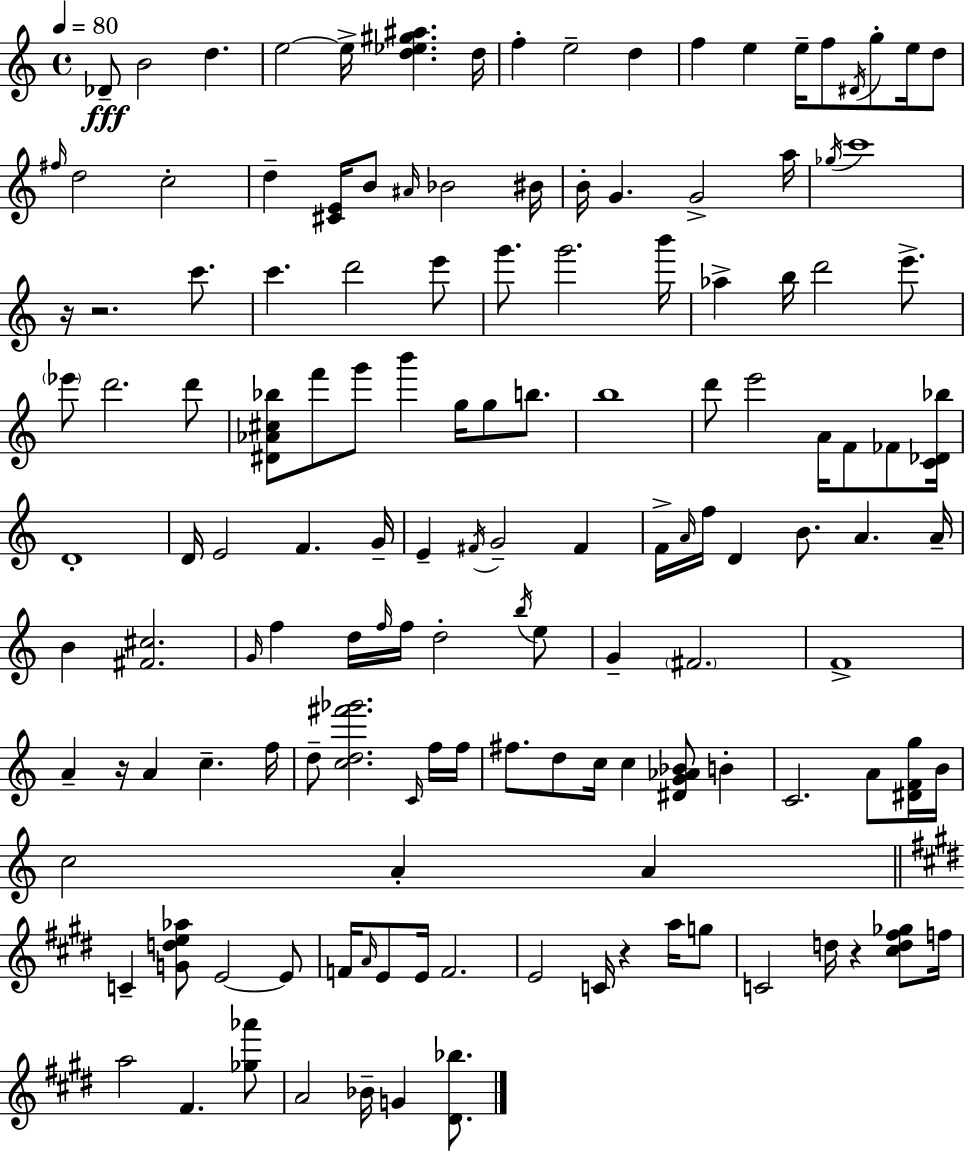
Db4/e B4/h D5/q. E5/h E5/s [D5,Eb5,G#5,A#5]/q. D5/s F5/q E5/h D5/q F5/q E5/q E5/s F5/e {D#4/s} G5/e E5/s D5/e {F#5/s} D5/h C5/h D5/q [C#4,E4]/s B4/e {A#4/s} Bb4/h B#4/s B4/s G4/q. G4/h A5/s {Gb5/s} C6/w R/s R/h. C6/e. C6/q. D6/h E6/e G6/e. G6/h. B6/s Ab5/q B5/s D6/h E6/e. Eb6/e D6/h. D6/e [D#4,Ab4,C#5,Bb5]/e F6/e G6/e B6/q G5/s G5/e B5/e. B5/w D6/e E6/h A4/s F4/e Fb4/e [C4,Db4,Bb5]/s D4/w D4/s E4/h F4/q. G4/s E4/q {F#4/s} G4/h F#4/q F4/s {A4/s} F5/s D4/q B4/e. A4/q. A4/s B4/q [F#4,C#5]/h. {G4/s} F5/q D5/s {F5/s} F5/s D5/h {B5/s} E5/e G4/q F#4/h. F4/w A4/q R/s A4/q C5/q. F5/s D5/e [C5,D5,F#6,Gb6]/h. {C4/s} F5/s F5/s F#5/e. D5/e C5/s C5/q [D#4,G4,Ab4,Bb4]/e B4/q C4/h. A4/e [D#4,F4,G5]/s B4/s C5/h A4/q A4/q C4/q [G4,D5,E5,Ab5]/e E4/h E4/e F4/s {A4/s} E4/e E4/s F4/h. E4/h C4/s R/q A5/s G5/e C4/h D5/s R/q [C#5,D5,F#5,Gb5]/e F5/s A5/h F#4/q. [Gb5,Ab6]/e A4/h Bb4/s G4/q [D#4,Bb5]/e.